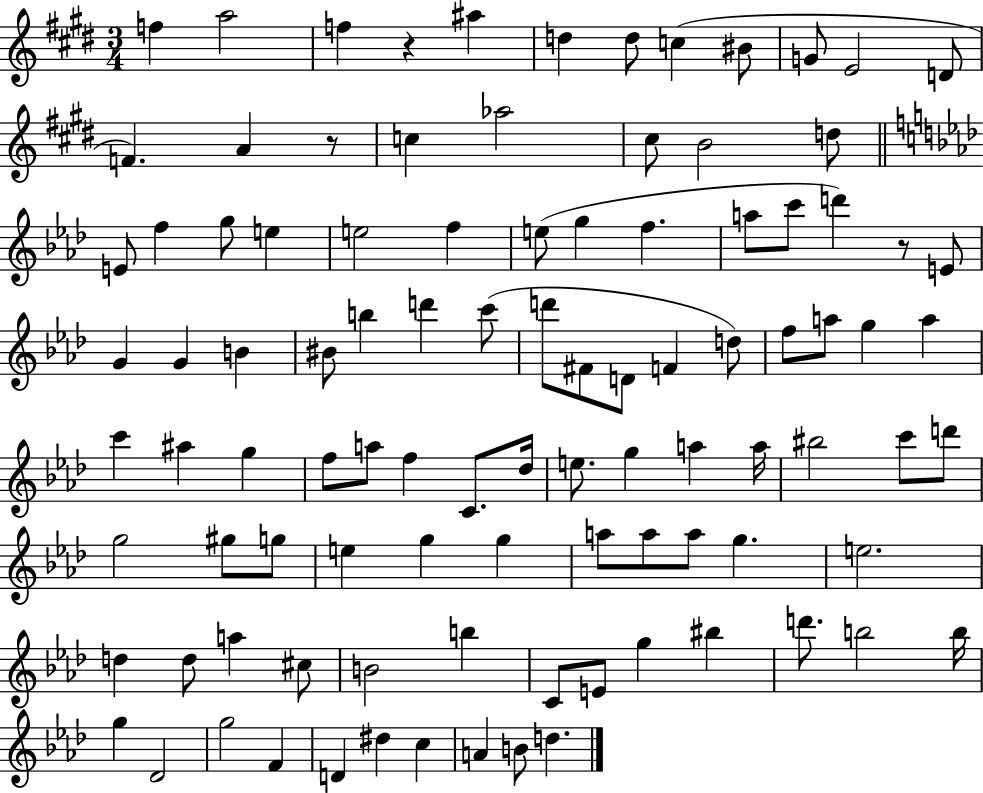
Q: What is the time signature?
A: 3/4